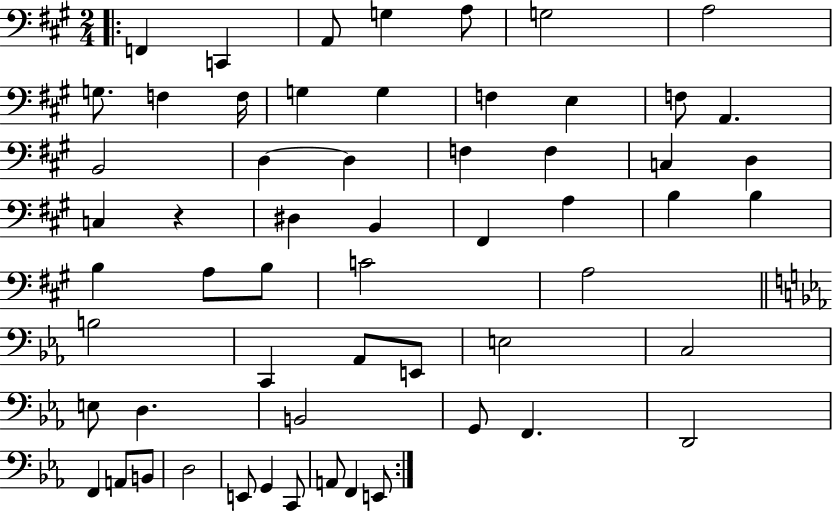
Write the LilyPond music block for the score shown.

{
  \clef bass
  \numericTimeSignature
  \time 2/4
  \key a \major
  \repeat volta 2 { \bar ".|:" f,4 c,4 | a,8 g4 a8 | g2 | a2 | \break g8. f4 f16 | g4 g4 | f4 e4 | f8 a,4. | \break b,2 | d4~ d4 | f4 f4 | c4 d4 | \break c4 r4 | dis4 b,4 | fis,4 a4 | b4 b4 | \break b4 a8 b8 | c'2 | a2 | \bar "||" \break \key ees \major b2 | c,4 aes,8 e,8 | e2 | c2 | \break e8 d4. | b,2 | g,8 f,4. | d,2 | \break f,4 a,8 b,8 | d2 | e,8 g,4 c,8 | a,8 f,4 e,8 | \break }
}